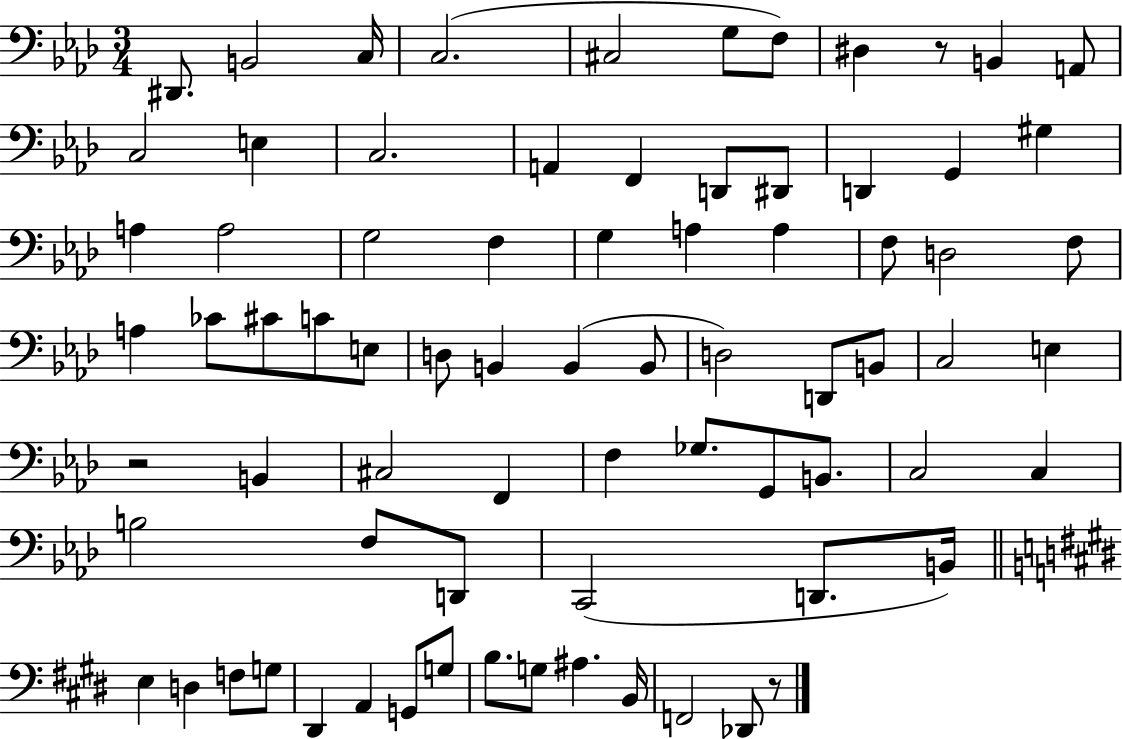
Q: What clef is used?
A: bass